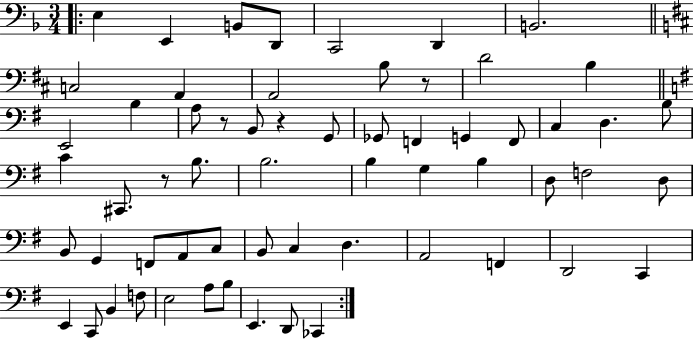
E3/q E2/q B2/e D2/e C2/h D2/q B2/h. C3/h A2/q A2/h B3/e R/e D4/h B3/q E2/h B3/q A3/e R/e B2/e R/q G2/e Gb2/e F2/q G2/q F2/e C3/q D3/q. B3/e C4/q C#2/e. R/e B3/e. B3/h. B3/q G3/q B3/q D3/e F3/h D3/e B2/e G2/q F2/e A2/e C3/e B2/e C3/q D3/q. A2/h F2/q D2/h C2/q E2/q C2/e B2/q F3/e E3/h A3/e B3/e E2/q. D2/e Cb2/q